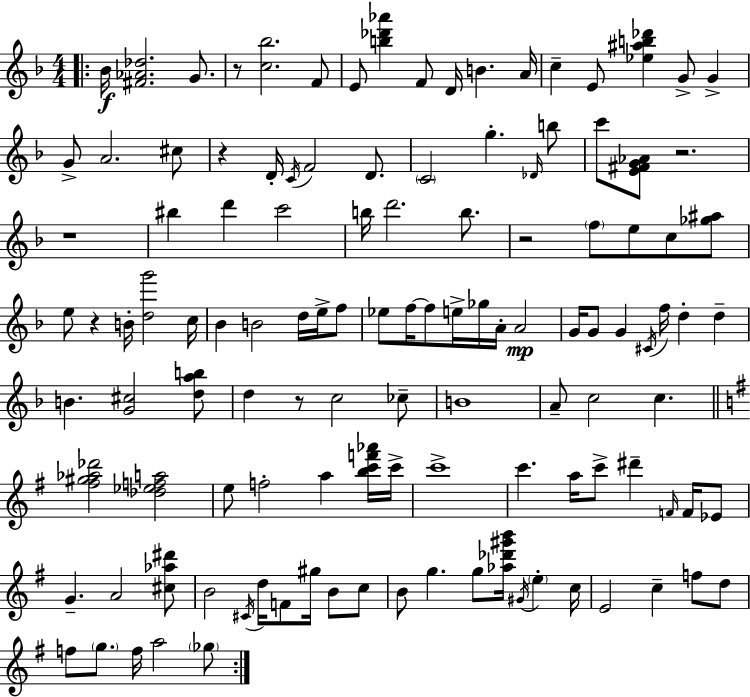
Bb4/s [F#4,Ab4,Db5]/h. G4/e. R/e [C5,Bb5]/h. F4/e E4/e [B5,Db6,Ab6]/q F4/e D4/s B4/q. A4/s C5/q E4/e [Eb5,A#5,B5,Db6]/q G4/e G4/q G4/e A4/h. C#5/e R/q D4/s {C4/s} F4/h D4/e. C4/h G5/q. {Db4/s} B5/e C6/e [E4,F#4,G4,Ab4]/e R/h. R/w B#5/q D6/q C6/h B5/s D6/h. B5/e. R/h F5/e E5/e C5/e [Gb5,A#5]/e E5/e R/q B4/s [D5,G6]/h C5/s Bb4/q B4/h D5/s E5/s F5/e Eb5/e F5/s F5/e E5/s Gb5/s A4/s A4/h G4/s G4/e G4/q {C#4/s} F5/s D5/q D5/q B4/q. [G4,C#5]/h [D5,A5,B5]/e D5/q R/e C5/h Cb5/e B4/w A4/e C5/h C5/q. [F#5,G#5,Ab5,Db6]/h [Db5,Eb5,F5,A5]/h E5/e F5/h A5/q [B5,C6,F6,Ab6]/s C6/s C6/w C6/q. A5/s C6/e D#6/q {F4/s} F4/s Eb4/e G4/q. A4/h [C#5,Ab5,D#6]/e B4/h {C#4/s} D5/s F4/e G#5/s B4/e C5/e B4/e G5/q. G5/e [Ab5,Db6,G#6,B6]/s {G#4/s} E5/q C5/s E4/h C5/q F5/e D5/e F5/e G5/e. F5/s A5/h Gb5/e